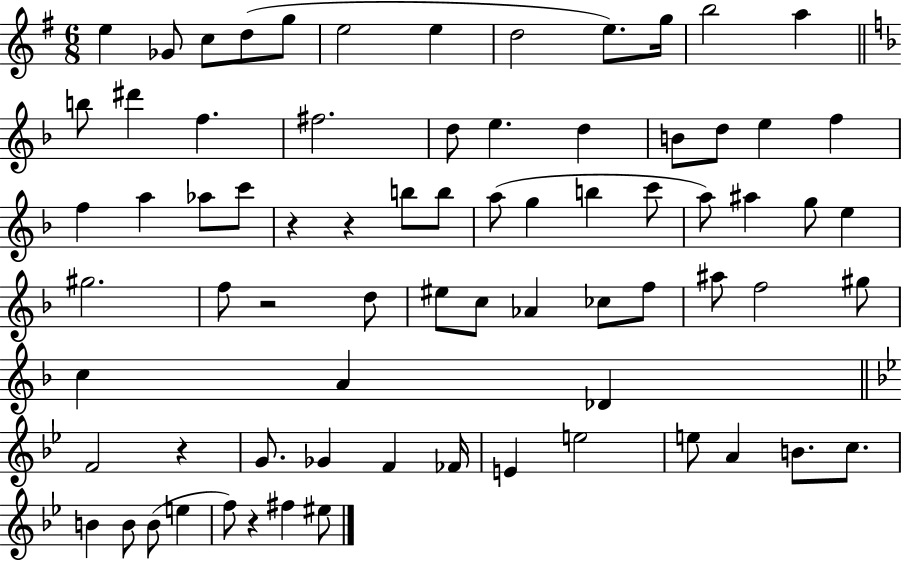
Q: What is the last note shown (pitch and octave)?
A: E#5